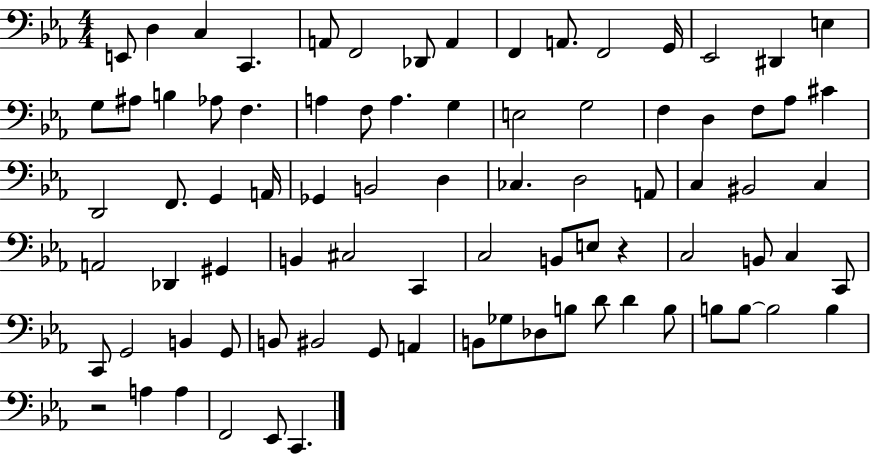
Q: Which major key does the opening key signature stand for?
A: Eb major